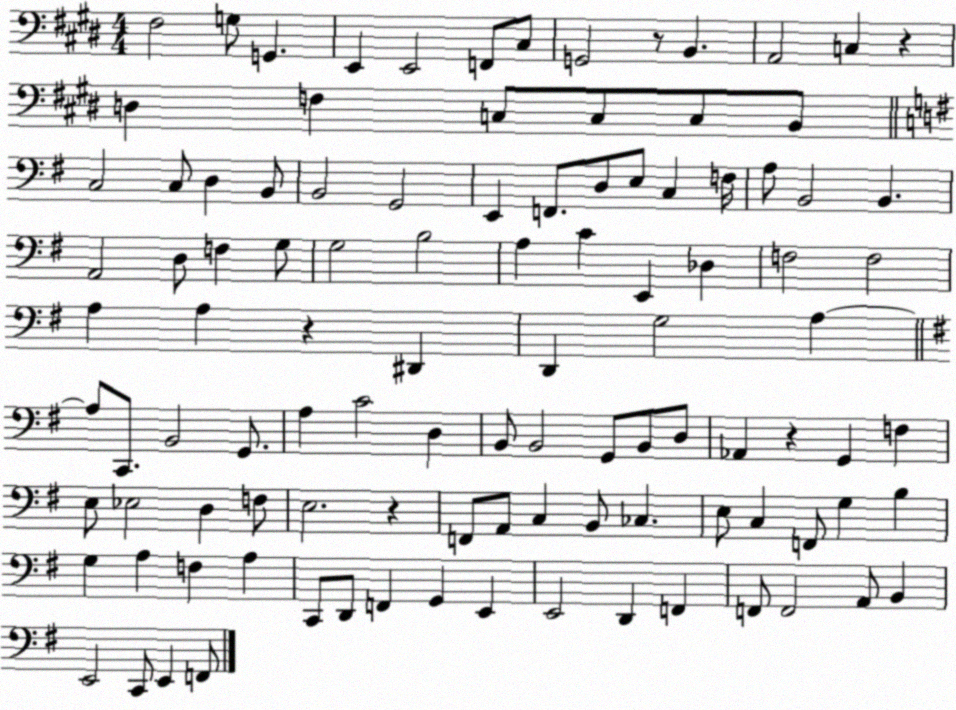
X:1
T:
M:4/4
L:1/8
K:E clef=bass
F,4 =G, =G,,3 | E,,2 E,,4 =F,, C, | =G,,4 z B,,3 | A,,4 =C,2 z2 |
=D,2 =F,2 =C, =C, =C, B,, ||
K:Em clef=bass
C,4 C, D,2 B,, | B,,4 G,,4 | E,,2 =F,,3/2 D, E, C,2 =F,/2 | A, B,,4 B,,3 |
A,,4 D, =F,2 G, | G,4 B,4 | A,2 C2 E,,2 _D,2 | =F,4 =F,4 |
A,2 A,2 z2 ^D,,2 | D,,2 G,4 A,2- ||
K:Em clef=bass
A, C,,3/2 B,,4 G,,3/2 | A,2 C4 D,2 | B,, B,,4 G,, B,, D, | _A,,2 z2 G,,2 =F,2 |
E, _E,4 D,2 =F, | E,6 z2 | =F,, A,, C,2 B,, _C,3 | E, C,2 =F,, G,2 B,2 |
G,2 A,2 =F,2 A,2 | C,, D,, =F,,2 G,,2 E,,2 | E,,4 D,,2 =F,,2 | =F,, =F,,4 A,, B,,2 |
E,,4 C,, E,,2 =F,, |]